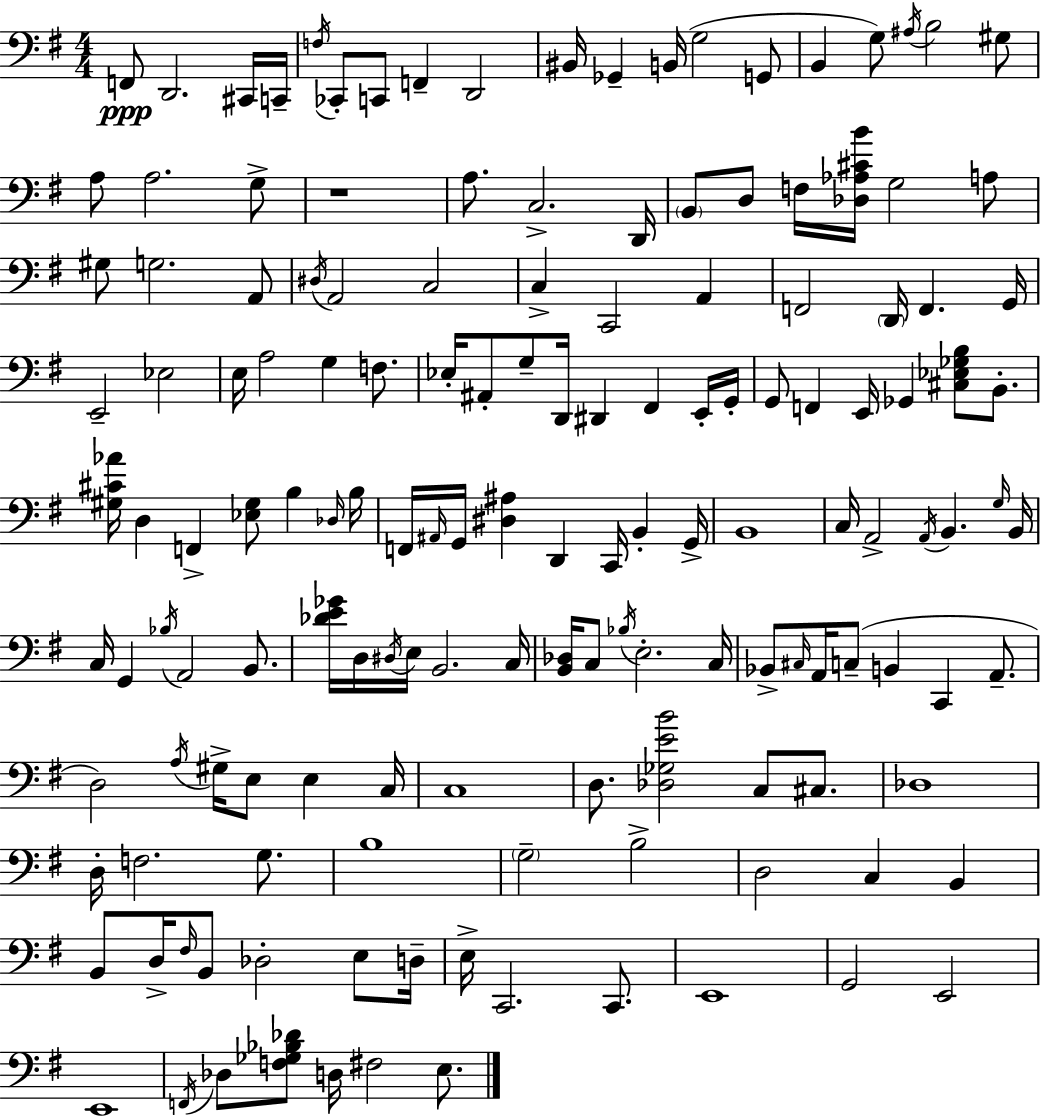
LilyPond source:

{
  \clef bass
  \numericTimeSignature
  \time 4/4
  \key g \major
  f,8\ppp d,2. cis,16 c,16-- | \acciaccatura { f16 } ces,8-. c,8 f,4-- d,2 | bis,16 ges,4-- b,16( g2 g,8 | b,4 g8) \acciaccatura { ais16 } b2 gis8 | \break a8 a2. g8-> | r1 | a8. c2.-> d,16 | \parenthesize b,8 d8 f16 <des aes cis' b'>16 g2 a8 | \break gis8 g2. a,8 | \acciaccatura { dis16 } a,2 c2 | c4-> c,2 a,4 | f,2 \parenthesize d,16 f,4. g,16 | \break e,2-- ees2 | e16 a2 g4 f8. | ees16-. ais,8-. g8-- d,16 dis,4 fis,4 e,16-. g,16-. | g,8 f,4 e,16 ges,4 <cis ees ges b>8 b,8.-. | \break <gis cis' aes'>16 d4 f,4-> <ees gis>8 b4 \grace { des16 } b16 | f,16 \grace { ais,16 } g,16 <dis ais>4 d,4 c,16 b,4-. g,16-> | b,1 | c16 a,2-> \acciaccatura { a,16 } b,4. \grace { g16 } b,16 | \break c16 g,4 \acciaccatura { bes16 } a,2 b,8. | <des' e' ges'>16 d16 \acciaccatura { dis16 } e16 b,2. c16 | <b, des>16 c8 \acciaccatura { bes16 } e2.-. c16 | bes,8-> \grace { cis16 } a,16 c8--( b,4 c,4 a,8.-- | \break d2) \acciaccatura { a16 } gis16-> e8 e4 c16 | c1 | d8. <des ges e' b'>2 c8 cis8. | des1 | \break d16-. f2. g8. | b1 | \parenthesize g2-- b2-> | d2 c4 b,4 | \break b,8 d16-> \grace { fis16 } b,8 des2-. e8 d16-- | e16-> c,2. c,8. | e,1 | g,2 e,2 | \break e,1 | \acciaccatura { f,16 } des8 <f ges bes des'>8 d16 fis2 e8. | \bar "|."
}